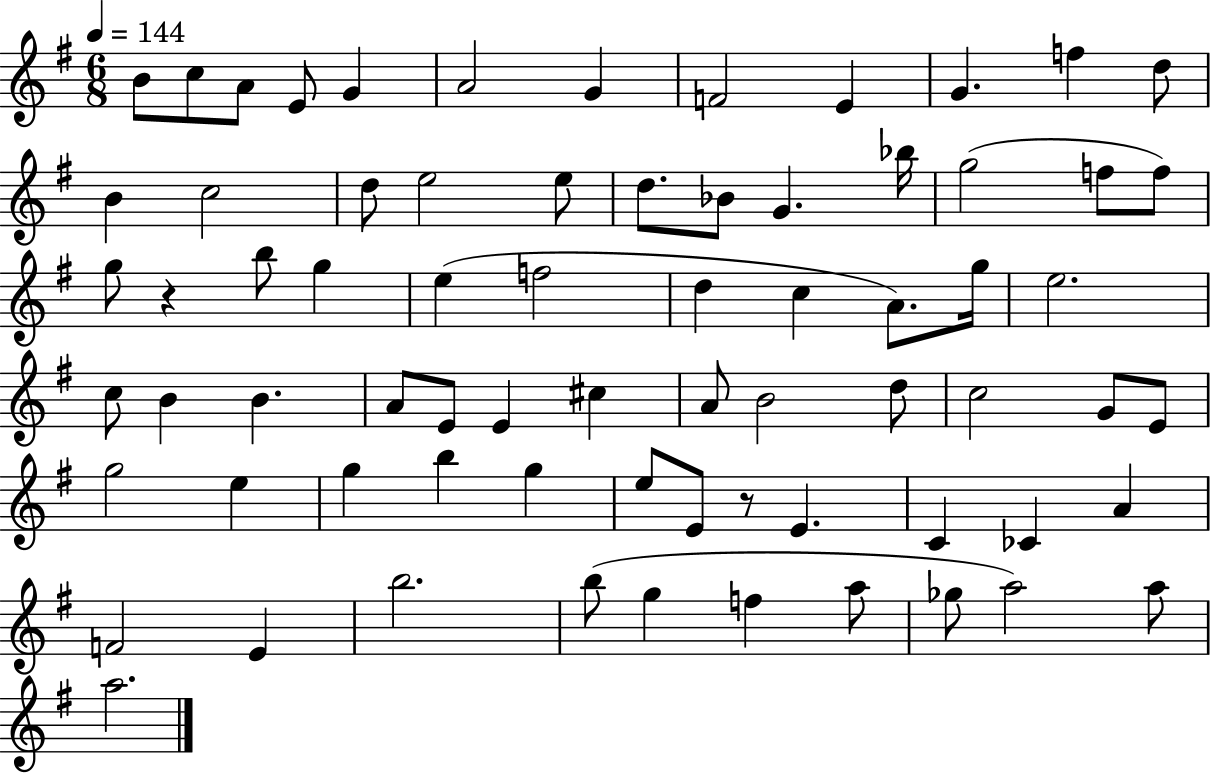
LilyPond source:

{
  \clef treble
  \numericTimeSignature
  \time 6/8
  \key g \major
  \tempo 4 = 144
  b'8 c''8 a'8 e'8 g'4 | a'2 g'4 | f'2 e'4 | g'4. f''4 d''8 | \break b'4 c''2 | d''8 e''2 e''8 | d''8. bes'8 g'4. bes''16 | g''2( f''8 f''8) | \break g''8 r4 b''8 g''4 | e''4( f''2 | d''4 c''4 a'8.) g''16 | e''2. | \break c''8 b'4 b'4. | a'8 e'8 e'4 cis''4 | a'8 b'2 d''8 | c''2 g'8 e'8 | \break g''2 e''4 | g''4 b''4 g''4 | e''8 e'8 r8 e'4. | c'4 ces'4 a'4 | \break f'2 e'4 | b''2. | b''8( g''4 f''4 a''8 | ges''8 a''2) a''8 | \break a''2. | \bar "|."
}